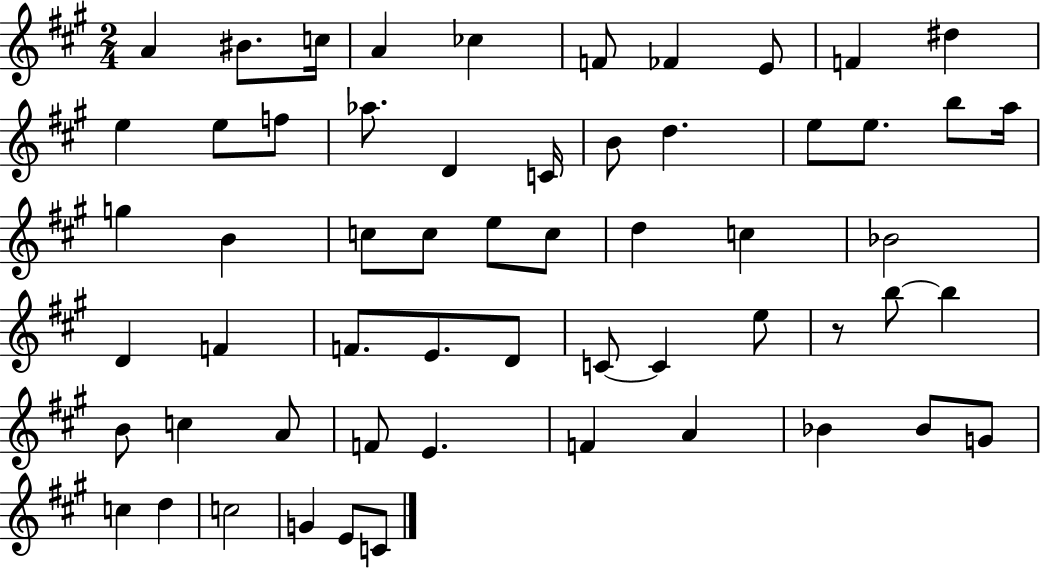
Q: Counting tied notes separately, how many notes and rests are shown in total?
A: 58